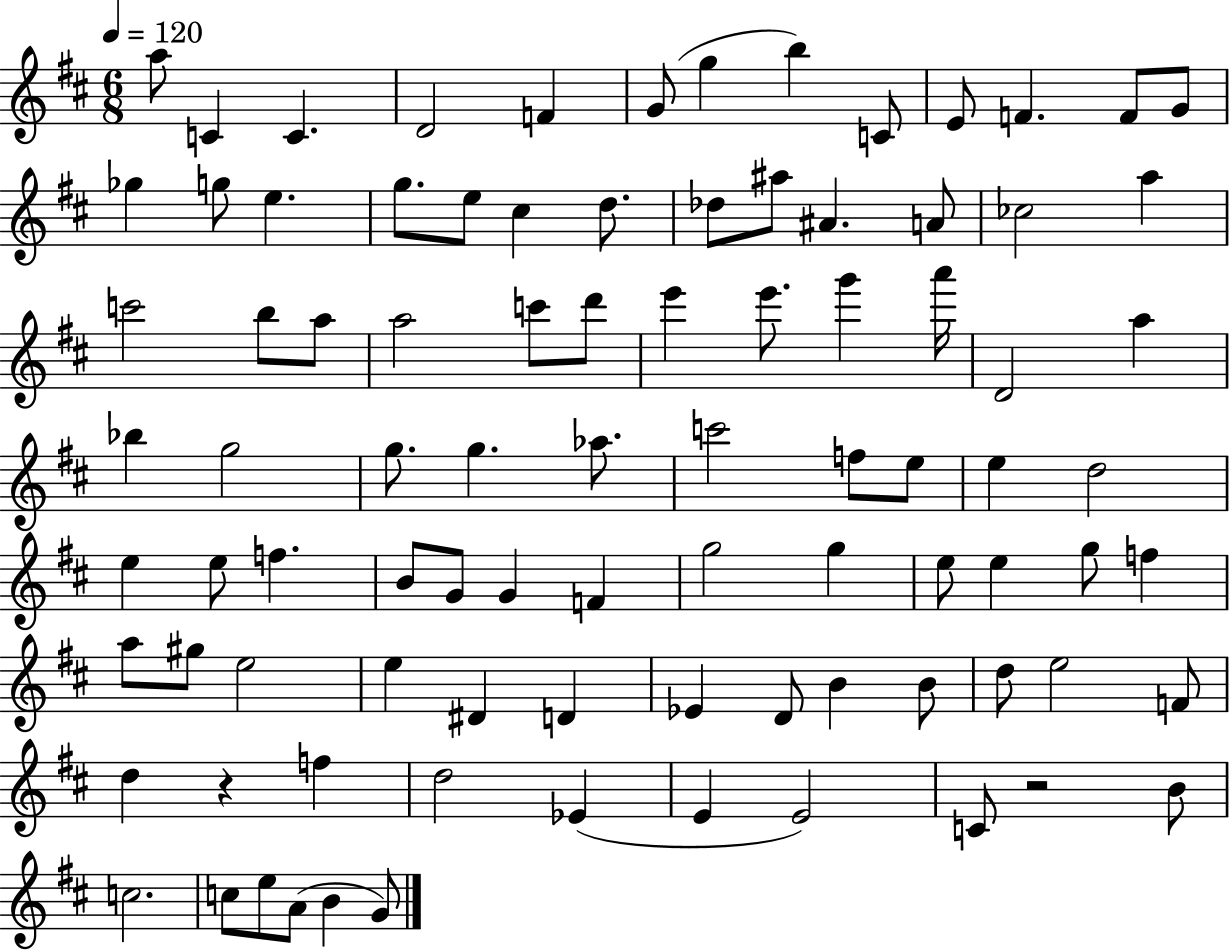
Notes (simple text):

A5/e C4/q C4/q. D4/h F4/q G4/e G5/q B5/q C4/e E4/e F4/q. F4/e G4/e Gb5/q G5/e E5/q. G5/e. E5/e C#5/q D5/e. Db5/e A#5/e A#4/q. A4/e Cb5/h A5/q C6/h B5/e A5/e A5/h C6/e D6/e E6/q E6/e. G6/q A6/s D4/h A5/q Bb5/q G5/h G5/e. G5/q. Ab5/e. C6/h F5/e E5/e E5/q D5/h E5/q E5/e F5/q. B4/e G4/e G4/q F4/q G5/h G5/q E5/e E5/q G5/e F5/q A5/e G#5/e E5/h E5/q D#4/q D4/q Eb4/q D4/e B4/q B4/e D5/e E5/h F4/e D5/q R/q F5/q D5/h Eb4/q E4/q E4/h C4/e R/h B4/e C5/h. C5/e E5/e A4/e B4/q G4/e